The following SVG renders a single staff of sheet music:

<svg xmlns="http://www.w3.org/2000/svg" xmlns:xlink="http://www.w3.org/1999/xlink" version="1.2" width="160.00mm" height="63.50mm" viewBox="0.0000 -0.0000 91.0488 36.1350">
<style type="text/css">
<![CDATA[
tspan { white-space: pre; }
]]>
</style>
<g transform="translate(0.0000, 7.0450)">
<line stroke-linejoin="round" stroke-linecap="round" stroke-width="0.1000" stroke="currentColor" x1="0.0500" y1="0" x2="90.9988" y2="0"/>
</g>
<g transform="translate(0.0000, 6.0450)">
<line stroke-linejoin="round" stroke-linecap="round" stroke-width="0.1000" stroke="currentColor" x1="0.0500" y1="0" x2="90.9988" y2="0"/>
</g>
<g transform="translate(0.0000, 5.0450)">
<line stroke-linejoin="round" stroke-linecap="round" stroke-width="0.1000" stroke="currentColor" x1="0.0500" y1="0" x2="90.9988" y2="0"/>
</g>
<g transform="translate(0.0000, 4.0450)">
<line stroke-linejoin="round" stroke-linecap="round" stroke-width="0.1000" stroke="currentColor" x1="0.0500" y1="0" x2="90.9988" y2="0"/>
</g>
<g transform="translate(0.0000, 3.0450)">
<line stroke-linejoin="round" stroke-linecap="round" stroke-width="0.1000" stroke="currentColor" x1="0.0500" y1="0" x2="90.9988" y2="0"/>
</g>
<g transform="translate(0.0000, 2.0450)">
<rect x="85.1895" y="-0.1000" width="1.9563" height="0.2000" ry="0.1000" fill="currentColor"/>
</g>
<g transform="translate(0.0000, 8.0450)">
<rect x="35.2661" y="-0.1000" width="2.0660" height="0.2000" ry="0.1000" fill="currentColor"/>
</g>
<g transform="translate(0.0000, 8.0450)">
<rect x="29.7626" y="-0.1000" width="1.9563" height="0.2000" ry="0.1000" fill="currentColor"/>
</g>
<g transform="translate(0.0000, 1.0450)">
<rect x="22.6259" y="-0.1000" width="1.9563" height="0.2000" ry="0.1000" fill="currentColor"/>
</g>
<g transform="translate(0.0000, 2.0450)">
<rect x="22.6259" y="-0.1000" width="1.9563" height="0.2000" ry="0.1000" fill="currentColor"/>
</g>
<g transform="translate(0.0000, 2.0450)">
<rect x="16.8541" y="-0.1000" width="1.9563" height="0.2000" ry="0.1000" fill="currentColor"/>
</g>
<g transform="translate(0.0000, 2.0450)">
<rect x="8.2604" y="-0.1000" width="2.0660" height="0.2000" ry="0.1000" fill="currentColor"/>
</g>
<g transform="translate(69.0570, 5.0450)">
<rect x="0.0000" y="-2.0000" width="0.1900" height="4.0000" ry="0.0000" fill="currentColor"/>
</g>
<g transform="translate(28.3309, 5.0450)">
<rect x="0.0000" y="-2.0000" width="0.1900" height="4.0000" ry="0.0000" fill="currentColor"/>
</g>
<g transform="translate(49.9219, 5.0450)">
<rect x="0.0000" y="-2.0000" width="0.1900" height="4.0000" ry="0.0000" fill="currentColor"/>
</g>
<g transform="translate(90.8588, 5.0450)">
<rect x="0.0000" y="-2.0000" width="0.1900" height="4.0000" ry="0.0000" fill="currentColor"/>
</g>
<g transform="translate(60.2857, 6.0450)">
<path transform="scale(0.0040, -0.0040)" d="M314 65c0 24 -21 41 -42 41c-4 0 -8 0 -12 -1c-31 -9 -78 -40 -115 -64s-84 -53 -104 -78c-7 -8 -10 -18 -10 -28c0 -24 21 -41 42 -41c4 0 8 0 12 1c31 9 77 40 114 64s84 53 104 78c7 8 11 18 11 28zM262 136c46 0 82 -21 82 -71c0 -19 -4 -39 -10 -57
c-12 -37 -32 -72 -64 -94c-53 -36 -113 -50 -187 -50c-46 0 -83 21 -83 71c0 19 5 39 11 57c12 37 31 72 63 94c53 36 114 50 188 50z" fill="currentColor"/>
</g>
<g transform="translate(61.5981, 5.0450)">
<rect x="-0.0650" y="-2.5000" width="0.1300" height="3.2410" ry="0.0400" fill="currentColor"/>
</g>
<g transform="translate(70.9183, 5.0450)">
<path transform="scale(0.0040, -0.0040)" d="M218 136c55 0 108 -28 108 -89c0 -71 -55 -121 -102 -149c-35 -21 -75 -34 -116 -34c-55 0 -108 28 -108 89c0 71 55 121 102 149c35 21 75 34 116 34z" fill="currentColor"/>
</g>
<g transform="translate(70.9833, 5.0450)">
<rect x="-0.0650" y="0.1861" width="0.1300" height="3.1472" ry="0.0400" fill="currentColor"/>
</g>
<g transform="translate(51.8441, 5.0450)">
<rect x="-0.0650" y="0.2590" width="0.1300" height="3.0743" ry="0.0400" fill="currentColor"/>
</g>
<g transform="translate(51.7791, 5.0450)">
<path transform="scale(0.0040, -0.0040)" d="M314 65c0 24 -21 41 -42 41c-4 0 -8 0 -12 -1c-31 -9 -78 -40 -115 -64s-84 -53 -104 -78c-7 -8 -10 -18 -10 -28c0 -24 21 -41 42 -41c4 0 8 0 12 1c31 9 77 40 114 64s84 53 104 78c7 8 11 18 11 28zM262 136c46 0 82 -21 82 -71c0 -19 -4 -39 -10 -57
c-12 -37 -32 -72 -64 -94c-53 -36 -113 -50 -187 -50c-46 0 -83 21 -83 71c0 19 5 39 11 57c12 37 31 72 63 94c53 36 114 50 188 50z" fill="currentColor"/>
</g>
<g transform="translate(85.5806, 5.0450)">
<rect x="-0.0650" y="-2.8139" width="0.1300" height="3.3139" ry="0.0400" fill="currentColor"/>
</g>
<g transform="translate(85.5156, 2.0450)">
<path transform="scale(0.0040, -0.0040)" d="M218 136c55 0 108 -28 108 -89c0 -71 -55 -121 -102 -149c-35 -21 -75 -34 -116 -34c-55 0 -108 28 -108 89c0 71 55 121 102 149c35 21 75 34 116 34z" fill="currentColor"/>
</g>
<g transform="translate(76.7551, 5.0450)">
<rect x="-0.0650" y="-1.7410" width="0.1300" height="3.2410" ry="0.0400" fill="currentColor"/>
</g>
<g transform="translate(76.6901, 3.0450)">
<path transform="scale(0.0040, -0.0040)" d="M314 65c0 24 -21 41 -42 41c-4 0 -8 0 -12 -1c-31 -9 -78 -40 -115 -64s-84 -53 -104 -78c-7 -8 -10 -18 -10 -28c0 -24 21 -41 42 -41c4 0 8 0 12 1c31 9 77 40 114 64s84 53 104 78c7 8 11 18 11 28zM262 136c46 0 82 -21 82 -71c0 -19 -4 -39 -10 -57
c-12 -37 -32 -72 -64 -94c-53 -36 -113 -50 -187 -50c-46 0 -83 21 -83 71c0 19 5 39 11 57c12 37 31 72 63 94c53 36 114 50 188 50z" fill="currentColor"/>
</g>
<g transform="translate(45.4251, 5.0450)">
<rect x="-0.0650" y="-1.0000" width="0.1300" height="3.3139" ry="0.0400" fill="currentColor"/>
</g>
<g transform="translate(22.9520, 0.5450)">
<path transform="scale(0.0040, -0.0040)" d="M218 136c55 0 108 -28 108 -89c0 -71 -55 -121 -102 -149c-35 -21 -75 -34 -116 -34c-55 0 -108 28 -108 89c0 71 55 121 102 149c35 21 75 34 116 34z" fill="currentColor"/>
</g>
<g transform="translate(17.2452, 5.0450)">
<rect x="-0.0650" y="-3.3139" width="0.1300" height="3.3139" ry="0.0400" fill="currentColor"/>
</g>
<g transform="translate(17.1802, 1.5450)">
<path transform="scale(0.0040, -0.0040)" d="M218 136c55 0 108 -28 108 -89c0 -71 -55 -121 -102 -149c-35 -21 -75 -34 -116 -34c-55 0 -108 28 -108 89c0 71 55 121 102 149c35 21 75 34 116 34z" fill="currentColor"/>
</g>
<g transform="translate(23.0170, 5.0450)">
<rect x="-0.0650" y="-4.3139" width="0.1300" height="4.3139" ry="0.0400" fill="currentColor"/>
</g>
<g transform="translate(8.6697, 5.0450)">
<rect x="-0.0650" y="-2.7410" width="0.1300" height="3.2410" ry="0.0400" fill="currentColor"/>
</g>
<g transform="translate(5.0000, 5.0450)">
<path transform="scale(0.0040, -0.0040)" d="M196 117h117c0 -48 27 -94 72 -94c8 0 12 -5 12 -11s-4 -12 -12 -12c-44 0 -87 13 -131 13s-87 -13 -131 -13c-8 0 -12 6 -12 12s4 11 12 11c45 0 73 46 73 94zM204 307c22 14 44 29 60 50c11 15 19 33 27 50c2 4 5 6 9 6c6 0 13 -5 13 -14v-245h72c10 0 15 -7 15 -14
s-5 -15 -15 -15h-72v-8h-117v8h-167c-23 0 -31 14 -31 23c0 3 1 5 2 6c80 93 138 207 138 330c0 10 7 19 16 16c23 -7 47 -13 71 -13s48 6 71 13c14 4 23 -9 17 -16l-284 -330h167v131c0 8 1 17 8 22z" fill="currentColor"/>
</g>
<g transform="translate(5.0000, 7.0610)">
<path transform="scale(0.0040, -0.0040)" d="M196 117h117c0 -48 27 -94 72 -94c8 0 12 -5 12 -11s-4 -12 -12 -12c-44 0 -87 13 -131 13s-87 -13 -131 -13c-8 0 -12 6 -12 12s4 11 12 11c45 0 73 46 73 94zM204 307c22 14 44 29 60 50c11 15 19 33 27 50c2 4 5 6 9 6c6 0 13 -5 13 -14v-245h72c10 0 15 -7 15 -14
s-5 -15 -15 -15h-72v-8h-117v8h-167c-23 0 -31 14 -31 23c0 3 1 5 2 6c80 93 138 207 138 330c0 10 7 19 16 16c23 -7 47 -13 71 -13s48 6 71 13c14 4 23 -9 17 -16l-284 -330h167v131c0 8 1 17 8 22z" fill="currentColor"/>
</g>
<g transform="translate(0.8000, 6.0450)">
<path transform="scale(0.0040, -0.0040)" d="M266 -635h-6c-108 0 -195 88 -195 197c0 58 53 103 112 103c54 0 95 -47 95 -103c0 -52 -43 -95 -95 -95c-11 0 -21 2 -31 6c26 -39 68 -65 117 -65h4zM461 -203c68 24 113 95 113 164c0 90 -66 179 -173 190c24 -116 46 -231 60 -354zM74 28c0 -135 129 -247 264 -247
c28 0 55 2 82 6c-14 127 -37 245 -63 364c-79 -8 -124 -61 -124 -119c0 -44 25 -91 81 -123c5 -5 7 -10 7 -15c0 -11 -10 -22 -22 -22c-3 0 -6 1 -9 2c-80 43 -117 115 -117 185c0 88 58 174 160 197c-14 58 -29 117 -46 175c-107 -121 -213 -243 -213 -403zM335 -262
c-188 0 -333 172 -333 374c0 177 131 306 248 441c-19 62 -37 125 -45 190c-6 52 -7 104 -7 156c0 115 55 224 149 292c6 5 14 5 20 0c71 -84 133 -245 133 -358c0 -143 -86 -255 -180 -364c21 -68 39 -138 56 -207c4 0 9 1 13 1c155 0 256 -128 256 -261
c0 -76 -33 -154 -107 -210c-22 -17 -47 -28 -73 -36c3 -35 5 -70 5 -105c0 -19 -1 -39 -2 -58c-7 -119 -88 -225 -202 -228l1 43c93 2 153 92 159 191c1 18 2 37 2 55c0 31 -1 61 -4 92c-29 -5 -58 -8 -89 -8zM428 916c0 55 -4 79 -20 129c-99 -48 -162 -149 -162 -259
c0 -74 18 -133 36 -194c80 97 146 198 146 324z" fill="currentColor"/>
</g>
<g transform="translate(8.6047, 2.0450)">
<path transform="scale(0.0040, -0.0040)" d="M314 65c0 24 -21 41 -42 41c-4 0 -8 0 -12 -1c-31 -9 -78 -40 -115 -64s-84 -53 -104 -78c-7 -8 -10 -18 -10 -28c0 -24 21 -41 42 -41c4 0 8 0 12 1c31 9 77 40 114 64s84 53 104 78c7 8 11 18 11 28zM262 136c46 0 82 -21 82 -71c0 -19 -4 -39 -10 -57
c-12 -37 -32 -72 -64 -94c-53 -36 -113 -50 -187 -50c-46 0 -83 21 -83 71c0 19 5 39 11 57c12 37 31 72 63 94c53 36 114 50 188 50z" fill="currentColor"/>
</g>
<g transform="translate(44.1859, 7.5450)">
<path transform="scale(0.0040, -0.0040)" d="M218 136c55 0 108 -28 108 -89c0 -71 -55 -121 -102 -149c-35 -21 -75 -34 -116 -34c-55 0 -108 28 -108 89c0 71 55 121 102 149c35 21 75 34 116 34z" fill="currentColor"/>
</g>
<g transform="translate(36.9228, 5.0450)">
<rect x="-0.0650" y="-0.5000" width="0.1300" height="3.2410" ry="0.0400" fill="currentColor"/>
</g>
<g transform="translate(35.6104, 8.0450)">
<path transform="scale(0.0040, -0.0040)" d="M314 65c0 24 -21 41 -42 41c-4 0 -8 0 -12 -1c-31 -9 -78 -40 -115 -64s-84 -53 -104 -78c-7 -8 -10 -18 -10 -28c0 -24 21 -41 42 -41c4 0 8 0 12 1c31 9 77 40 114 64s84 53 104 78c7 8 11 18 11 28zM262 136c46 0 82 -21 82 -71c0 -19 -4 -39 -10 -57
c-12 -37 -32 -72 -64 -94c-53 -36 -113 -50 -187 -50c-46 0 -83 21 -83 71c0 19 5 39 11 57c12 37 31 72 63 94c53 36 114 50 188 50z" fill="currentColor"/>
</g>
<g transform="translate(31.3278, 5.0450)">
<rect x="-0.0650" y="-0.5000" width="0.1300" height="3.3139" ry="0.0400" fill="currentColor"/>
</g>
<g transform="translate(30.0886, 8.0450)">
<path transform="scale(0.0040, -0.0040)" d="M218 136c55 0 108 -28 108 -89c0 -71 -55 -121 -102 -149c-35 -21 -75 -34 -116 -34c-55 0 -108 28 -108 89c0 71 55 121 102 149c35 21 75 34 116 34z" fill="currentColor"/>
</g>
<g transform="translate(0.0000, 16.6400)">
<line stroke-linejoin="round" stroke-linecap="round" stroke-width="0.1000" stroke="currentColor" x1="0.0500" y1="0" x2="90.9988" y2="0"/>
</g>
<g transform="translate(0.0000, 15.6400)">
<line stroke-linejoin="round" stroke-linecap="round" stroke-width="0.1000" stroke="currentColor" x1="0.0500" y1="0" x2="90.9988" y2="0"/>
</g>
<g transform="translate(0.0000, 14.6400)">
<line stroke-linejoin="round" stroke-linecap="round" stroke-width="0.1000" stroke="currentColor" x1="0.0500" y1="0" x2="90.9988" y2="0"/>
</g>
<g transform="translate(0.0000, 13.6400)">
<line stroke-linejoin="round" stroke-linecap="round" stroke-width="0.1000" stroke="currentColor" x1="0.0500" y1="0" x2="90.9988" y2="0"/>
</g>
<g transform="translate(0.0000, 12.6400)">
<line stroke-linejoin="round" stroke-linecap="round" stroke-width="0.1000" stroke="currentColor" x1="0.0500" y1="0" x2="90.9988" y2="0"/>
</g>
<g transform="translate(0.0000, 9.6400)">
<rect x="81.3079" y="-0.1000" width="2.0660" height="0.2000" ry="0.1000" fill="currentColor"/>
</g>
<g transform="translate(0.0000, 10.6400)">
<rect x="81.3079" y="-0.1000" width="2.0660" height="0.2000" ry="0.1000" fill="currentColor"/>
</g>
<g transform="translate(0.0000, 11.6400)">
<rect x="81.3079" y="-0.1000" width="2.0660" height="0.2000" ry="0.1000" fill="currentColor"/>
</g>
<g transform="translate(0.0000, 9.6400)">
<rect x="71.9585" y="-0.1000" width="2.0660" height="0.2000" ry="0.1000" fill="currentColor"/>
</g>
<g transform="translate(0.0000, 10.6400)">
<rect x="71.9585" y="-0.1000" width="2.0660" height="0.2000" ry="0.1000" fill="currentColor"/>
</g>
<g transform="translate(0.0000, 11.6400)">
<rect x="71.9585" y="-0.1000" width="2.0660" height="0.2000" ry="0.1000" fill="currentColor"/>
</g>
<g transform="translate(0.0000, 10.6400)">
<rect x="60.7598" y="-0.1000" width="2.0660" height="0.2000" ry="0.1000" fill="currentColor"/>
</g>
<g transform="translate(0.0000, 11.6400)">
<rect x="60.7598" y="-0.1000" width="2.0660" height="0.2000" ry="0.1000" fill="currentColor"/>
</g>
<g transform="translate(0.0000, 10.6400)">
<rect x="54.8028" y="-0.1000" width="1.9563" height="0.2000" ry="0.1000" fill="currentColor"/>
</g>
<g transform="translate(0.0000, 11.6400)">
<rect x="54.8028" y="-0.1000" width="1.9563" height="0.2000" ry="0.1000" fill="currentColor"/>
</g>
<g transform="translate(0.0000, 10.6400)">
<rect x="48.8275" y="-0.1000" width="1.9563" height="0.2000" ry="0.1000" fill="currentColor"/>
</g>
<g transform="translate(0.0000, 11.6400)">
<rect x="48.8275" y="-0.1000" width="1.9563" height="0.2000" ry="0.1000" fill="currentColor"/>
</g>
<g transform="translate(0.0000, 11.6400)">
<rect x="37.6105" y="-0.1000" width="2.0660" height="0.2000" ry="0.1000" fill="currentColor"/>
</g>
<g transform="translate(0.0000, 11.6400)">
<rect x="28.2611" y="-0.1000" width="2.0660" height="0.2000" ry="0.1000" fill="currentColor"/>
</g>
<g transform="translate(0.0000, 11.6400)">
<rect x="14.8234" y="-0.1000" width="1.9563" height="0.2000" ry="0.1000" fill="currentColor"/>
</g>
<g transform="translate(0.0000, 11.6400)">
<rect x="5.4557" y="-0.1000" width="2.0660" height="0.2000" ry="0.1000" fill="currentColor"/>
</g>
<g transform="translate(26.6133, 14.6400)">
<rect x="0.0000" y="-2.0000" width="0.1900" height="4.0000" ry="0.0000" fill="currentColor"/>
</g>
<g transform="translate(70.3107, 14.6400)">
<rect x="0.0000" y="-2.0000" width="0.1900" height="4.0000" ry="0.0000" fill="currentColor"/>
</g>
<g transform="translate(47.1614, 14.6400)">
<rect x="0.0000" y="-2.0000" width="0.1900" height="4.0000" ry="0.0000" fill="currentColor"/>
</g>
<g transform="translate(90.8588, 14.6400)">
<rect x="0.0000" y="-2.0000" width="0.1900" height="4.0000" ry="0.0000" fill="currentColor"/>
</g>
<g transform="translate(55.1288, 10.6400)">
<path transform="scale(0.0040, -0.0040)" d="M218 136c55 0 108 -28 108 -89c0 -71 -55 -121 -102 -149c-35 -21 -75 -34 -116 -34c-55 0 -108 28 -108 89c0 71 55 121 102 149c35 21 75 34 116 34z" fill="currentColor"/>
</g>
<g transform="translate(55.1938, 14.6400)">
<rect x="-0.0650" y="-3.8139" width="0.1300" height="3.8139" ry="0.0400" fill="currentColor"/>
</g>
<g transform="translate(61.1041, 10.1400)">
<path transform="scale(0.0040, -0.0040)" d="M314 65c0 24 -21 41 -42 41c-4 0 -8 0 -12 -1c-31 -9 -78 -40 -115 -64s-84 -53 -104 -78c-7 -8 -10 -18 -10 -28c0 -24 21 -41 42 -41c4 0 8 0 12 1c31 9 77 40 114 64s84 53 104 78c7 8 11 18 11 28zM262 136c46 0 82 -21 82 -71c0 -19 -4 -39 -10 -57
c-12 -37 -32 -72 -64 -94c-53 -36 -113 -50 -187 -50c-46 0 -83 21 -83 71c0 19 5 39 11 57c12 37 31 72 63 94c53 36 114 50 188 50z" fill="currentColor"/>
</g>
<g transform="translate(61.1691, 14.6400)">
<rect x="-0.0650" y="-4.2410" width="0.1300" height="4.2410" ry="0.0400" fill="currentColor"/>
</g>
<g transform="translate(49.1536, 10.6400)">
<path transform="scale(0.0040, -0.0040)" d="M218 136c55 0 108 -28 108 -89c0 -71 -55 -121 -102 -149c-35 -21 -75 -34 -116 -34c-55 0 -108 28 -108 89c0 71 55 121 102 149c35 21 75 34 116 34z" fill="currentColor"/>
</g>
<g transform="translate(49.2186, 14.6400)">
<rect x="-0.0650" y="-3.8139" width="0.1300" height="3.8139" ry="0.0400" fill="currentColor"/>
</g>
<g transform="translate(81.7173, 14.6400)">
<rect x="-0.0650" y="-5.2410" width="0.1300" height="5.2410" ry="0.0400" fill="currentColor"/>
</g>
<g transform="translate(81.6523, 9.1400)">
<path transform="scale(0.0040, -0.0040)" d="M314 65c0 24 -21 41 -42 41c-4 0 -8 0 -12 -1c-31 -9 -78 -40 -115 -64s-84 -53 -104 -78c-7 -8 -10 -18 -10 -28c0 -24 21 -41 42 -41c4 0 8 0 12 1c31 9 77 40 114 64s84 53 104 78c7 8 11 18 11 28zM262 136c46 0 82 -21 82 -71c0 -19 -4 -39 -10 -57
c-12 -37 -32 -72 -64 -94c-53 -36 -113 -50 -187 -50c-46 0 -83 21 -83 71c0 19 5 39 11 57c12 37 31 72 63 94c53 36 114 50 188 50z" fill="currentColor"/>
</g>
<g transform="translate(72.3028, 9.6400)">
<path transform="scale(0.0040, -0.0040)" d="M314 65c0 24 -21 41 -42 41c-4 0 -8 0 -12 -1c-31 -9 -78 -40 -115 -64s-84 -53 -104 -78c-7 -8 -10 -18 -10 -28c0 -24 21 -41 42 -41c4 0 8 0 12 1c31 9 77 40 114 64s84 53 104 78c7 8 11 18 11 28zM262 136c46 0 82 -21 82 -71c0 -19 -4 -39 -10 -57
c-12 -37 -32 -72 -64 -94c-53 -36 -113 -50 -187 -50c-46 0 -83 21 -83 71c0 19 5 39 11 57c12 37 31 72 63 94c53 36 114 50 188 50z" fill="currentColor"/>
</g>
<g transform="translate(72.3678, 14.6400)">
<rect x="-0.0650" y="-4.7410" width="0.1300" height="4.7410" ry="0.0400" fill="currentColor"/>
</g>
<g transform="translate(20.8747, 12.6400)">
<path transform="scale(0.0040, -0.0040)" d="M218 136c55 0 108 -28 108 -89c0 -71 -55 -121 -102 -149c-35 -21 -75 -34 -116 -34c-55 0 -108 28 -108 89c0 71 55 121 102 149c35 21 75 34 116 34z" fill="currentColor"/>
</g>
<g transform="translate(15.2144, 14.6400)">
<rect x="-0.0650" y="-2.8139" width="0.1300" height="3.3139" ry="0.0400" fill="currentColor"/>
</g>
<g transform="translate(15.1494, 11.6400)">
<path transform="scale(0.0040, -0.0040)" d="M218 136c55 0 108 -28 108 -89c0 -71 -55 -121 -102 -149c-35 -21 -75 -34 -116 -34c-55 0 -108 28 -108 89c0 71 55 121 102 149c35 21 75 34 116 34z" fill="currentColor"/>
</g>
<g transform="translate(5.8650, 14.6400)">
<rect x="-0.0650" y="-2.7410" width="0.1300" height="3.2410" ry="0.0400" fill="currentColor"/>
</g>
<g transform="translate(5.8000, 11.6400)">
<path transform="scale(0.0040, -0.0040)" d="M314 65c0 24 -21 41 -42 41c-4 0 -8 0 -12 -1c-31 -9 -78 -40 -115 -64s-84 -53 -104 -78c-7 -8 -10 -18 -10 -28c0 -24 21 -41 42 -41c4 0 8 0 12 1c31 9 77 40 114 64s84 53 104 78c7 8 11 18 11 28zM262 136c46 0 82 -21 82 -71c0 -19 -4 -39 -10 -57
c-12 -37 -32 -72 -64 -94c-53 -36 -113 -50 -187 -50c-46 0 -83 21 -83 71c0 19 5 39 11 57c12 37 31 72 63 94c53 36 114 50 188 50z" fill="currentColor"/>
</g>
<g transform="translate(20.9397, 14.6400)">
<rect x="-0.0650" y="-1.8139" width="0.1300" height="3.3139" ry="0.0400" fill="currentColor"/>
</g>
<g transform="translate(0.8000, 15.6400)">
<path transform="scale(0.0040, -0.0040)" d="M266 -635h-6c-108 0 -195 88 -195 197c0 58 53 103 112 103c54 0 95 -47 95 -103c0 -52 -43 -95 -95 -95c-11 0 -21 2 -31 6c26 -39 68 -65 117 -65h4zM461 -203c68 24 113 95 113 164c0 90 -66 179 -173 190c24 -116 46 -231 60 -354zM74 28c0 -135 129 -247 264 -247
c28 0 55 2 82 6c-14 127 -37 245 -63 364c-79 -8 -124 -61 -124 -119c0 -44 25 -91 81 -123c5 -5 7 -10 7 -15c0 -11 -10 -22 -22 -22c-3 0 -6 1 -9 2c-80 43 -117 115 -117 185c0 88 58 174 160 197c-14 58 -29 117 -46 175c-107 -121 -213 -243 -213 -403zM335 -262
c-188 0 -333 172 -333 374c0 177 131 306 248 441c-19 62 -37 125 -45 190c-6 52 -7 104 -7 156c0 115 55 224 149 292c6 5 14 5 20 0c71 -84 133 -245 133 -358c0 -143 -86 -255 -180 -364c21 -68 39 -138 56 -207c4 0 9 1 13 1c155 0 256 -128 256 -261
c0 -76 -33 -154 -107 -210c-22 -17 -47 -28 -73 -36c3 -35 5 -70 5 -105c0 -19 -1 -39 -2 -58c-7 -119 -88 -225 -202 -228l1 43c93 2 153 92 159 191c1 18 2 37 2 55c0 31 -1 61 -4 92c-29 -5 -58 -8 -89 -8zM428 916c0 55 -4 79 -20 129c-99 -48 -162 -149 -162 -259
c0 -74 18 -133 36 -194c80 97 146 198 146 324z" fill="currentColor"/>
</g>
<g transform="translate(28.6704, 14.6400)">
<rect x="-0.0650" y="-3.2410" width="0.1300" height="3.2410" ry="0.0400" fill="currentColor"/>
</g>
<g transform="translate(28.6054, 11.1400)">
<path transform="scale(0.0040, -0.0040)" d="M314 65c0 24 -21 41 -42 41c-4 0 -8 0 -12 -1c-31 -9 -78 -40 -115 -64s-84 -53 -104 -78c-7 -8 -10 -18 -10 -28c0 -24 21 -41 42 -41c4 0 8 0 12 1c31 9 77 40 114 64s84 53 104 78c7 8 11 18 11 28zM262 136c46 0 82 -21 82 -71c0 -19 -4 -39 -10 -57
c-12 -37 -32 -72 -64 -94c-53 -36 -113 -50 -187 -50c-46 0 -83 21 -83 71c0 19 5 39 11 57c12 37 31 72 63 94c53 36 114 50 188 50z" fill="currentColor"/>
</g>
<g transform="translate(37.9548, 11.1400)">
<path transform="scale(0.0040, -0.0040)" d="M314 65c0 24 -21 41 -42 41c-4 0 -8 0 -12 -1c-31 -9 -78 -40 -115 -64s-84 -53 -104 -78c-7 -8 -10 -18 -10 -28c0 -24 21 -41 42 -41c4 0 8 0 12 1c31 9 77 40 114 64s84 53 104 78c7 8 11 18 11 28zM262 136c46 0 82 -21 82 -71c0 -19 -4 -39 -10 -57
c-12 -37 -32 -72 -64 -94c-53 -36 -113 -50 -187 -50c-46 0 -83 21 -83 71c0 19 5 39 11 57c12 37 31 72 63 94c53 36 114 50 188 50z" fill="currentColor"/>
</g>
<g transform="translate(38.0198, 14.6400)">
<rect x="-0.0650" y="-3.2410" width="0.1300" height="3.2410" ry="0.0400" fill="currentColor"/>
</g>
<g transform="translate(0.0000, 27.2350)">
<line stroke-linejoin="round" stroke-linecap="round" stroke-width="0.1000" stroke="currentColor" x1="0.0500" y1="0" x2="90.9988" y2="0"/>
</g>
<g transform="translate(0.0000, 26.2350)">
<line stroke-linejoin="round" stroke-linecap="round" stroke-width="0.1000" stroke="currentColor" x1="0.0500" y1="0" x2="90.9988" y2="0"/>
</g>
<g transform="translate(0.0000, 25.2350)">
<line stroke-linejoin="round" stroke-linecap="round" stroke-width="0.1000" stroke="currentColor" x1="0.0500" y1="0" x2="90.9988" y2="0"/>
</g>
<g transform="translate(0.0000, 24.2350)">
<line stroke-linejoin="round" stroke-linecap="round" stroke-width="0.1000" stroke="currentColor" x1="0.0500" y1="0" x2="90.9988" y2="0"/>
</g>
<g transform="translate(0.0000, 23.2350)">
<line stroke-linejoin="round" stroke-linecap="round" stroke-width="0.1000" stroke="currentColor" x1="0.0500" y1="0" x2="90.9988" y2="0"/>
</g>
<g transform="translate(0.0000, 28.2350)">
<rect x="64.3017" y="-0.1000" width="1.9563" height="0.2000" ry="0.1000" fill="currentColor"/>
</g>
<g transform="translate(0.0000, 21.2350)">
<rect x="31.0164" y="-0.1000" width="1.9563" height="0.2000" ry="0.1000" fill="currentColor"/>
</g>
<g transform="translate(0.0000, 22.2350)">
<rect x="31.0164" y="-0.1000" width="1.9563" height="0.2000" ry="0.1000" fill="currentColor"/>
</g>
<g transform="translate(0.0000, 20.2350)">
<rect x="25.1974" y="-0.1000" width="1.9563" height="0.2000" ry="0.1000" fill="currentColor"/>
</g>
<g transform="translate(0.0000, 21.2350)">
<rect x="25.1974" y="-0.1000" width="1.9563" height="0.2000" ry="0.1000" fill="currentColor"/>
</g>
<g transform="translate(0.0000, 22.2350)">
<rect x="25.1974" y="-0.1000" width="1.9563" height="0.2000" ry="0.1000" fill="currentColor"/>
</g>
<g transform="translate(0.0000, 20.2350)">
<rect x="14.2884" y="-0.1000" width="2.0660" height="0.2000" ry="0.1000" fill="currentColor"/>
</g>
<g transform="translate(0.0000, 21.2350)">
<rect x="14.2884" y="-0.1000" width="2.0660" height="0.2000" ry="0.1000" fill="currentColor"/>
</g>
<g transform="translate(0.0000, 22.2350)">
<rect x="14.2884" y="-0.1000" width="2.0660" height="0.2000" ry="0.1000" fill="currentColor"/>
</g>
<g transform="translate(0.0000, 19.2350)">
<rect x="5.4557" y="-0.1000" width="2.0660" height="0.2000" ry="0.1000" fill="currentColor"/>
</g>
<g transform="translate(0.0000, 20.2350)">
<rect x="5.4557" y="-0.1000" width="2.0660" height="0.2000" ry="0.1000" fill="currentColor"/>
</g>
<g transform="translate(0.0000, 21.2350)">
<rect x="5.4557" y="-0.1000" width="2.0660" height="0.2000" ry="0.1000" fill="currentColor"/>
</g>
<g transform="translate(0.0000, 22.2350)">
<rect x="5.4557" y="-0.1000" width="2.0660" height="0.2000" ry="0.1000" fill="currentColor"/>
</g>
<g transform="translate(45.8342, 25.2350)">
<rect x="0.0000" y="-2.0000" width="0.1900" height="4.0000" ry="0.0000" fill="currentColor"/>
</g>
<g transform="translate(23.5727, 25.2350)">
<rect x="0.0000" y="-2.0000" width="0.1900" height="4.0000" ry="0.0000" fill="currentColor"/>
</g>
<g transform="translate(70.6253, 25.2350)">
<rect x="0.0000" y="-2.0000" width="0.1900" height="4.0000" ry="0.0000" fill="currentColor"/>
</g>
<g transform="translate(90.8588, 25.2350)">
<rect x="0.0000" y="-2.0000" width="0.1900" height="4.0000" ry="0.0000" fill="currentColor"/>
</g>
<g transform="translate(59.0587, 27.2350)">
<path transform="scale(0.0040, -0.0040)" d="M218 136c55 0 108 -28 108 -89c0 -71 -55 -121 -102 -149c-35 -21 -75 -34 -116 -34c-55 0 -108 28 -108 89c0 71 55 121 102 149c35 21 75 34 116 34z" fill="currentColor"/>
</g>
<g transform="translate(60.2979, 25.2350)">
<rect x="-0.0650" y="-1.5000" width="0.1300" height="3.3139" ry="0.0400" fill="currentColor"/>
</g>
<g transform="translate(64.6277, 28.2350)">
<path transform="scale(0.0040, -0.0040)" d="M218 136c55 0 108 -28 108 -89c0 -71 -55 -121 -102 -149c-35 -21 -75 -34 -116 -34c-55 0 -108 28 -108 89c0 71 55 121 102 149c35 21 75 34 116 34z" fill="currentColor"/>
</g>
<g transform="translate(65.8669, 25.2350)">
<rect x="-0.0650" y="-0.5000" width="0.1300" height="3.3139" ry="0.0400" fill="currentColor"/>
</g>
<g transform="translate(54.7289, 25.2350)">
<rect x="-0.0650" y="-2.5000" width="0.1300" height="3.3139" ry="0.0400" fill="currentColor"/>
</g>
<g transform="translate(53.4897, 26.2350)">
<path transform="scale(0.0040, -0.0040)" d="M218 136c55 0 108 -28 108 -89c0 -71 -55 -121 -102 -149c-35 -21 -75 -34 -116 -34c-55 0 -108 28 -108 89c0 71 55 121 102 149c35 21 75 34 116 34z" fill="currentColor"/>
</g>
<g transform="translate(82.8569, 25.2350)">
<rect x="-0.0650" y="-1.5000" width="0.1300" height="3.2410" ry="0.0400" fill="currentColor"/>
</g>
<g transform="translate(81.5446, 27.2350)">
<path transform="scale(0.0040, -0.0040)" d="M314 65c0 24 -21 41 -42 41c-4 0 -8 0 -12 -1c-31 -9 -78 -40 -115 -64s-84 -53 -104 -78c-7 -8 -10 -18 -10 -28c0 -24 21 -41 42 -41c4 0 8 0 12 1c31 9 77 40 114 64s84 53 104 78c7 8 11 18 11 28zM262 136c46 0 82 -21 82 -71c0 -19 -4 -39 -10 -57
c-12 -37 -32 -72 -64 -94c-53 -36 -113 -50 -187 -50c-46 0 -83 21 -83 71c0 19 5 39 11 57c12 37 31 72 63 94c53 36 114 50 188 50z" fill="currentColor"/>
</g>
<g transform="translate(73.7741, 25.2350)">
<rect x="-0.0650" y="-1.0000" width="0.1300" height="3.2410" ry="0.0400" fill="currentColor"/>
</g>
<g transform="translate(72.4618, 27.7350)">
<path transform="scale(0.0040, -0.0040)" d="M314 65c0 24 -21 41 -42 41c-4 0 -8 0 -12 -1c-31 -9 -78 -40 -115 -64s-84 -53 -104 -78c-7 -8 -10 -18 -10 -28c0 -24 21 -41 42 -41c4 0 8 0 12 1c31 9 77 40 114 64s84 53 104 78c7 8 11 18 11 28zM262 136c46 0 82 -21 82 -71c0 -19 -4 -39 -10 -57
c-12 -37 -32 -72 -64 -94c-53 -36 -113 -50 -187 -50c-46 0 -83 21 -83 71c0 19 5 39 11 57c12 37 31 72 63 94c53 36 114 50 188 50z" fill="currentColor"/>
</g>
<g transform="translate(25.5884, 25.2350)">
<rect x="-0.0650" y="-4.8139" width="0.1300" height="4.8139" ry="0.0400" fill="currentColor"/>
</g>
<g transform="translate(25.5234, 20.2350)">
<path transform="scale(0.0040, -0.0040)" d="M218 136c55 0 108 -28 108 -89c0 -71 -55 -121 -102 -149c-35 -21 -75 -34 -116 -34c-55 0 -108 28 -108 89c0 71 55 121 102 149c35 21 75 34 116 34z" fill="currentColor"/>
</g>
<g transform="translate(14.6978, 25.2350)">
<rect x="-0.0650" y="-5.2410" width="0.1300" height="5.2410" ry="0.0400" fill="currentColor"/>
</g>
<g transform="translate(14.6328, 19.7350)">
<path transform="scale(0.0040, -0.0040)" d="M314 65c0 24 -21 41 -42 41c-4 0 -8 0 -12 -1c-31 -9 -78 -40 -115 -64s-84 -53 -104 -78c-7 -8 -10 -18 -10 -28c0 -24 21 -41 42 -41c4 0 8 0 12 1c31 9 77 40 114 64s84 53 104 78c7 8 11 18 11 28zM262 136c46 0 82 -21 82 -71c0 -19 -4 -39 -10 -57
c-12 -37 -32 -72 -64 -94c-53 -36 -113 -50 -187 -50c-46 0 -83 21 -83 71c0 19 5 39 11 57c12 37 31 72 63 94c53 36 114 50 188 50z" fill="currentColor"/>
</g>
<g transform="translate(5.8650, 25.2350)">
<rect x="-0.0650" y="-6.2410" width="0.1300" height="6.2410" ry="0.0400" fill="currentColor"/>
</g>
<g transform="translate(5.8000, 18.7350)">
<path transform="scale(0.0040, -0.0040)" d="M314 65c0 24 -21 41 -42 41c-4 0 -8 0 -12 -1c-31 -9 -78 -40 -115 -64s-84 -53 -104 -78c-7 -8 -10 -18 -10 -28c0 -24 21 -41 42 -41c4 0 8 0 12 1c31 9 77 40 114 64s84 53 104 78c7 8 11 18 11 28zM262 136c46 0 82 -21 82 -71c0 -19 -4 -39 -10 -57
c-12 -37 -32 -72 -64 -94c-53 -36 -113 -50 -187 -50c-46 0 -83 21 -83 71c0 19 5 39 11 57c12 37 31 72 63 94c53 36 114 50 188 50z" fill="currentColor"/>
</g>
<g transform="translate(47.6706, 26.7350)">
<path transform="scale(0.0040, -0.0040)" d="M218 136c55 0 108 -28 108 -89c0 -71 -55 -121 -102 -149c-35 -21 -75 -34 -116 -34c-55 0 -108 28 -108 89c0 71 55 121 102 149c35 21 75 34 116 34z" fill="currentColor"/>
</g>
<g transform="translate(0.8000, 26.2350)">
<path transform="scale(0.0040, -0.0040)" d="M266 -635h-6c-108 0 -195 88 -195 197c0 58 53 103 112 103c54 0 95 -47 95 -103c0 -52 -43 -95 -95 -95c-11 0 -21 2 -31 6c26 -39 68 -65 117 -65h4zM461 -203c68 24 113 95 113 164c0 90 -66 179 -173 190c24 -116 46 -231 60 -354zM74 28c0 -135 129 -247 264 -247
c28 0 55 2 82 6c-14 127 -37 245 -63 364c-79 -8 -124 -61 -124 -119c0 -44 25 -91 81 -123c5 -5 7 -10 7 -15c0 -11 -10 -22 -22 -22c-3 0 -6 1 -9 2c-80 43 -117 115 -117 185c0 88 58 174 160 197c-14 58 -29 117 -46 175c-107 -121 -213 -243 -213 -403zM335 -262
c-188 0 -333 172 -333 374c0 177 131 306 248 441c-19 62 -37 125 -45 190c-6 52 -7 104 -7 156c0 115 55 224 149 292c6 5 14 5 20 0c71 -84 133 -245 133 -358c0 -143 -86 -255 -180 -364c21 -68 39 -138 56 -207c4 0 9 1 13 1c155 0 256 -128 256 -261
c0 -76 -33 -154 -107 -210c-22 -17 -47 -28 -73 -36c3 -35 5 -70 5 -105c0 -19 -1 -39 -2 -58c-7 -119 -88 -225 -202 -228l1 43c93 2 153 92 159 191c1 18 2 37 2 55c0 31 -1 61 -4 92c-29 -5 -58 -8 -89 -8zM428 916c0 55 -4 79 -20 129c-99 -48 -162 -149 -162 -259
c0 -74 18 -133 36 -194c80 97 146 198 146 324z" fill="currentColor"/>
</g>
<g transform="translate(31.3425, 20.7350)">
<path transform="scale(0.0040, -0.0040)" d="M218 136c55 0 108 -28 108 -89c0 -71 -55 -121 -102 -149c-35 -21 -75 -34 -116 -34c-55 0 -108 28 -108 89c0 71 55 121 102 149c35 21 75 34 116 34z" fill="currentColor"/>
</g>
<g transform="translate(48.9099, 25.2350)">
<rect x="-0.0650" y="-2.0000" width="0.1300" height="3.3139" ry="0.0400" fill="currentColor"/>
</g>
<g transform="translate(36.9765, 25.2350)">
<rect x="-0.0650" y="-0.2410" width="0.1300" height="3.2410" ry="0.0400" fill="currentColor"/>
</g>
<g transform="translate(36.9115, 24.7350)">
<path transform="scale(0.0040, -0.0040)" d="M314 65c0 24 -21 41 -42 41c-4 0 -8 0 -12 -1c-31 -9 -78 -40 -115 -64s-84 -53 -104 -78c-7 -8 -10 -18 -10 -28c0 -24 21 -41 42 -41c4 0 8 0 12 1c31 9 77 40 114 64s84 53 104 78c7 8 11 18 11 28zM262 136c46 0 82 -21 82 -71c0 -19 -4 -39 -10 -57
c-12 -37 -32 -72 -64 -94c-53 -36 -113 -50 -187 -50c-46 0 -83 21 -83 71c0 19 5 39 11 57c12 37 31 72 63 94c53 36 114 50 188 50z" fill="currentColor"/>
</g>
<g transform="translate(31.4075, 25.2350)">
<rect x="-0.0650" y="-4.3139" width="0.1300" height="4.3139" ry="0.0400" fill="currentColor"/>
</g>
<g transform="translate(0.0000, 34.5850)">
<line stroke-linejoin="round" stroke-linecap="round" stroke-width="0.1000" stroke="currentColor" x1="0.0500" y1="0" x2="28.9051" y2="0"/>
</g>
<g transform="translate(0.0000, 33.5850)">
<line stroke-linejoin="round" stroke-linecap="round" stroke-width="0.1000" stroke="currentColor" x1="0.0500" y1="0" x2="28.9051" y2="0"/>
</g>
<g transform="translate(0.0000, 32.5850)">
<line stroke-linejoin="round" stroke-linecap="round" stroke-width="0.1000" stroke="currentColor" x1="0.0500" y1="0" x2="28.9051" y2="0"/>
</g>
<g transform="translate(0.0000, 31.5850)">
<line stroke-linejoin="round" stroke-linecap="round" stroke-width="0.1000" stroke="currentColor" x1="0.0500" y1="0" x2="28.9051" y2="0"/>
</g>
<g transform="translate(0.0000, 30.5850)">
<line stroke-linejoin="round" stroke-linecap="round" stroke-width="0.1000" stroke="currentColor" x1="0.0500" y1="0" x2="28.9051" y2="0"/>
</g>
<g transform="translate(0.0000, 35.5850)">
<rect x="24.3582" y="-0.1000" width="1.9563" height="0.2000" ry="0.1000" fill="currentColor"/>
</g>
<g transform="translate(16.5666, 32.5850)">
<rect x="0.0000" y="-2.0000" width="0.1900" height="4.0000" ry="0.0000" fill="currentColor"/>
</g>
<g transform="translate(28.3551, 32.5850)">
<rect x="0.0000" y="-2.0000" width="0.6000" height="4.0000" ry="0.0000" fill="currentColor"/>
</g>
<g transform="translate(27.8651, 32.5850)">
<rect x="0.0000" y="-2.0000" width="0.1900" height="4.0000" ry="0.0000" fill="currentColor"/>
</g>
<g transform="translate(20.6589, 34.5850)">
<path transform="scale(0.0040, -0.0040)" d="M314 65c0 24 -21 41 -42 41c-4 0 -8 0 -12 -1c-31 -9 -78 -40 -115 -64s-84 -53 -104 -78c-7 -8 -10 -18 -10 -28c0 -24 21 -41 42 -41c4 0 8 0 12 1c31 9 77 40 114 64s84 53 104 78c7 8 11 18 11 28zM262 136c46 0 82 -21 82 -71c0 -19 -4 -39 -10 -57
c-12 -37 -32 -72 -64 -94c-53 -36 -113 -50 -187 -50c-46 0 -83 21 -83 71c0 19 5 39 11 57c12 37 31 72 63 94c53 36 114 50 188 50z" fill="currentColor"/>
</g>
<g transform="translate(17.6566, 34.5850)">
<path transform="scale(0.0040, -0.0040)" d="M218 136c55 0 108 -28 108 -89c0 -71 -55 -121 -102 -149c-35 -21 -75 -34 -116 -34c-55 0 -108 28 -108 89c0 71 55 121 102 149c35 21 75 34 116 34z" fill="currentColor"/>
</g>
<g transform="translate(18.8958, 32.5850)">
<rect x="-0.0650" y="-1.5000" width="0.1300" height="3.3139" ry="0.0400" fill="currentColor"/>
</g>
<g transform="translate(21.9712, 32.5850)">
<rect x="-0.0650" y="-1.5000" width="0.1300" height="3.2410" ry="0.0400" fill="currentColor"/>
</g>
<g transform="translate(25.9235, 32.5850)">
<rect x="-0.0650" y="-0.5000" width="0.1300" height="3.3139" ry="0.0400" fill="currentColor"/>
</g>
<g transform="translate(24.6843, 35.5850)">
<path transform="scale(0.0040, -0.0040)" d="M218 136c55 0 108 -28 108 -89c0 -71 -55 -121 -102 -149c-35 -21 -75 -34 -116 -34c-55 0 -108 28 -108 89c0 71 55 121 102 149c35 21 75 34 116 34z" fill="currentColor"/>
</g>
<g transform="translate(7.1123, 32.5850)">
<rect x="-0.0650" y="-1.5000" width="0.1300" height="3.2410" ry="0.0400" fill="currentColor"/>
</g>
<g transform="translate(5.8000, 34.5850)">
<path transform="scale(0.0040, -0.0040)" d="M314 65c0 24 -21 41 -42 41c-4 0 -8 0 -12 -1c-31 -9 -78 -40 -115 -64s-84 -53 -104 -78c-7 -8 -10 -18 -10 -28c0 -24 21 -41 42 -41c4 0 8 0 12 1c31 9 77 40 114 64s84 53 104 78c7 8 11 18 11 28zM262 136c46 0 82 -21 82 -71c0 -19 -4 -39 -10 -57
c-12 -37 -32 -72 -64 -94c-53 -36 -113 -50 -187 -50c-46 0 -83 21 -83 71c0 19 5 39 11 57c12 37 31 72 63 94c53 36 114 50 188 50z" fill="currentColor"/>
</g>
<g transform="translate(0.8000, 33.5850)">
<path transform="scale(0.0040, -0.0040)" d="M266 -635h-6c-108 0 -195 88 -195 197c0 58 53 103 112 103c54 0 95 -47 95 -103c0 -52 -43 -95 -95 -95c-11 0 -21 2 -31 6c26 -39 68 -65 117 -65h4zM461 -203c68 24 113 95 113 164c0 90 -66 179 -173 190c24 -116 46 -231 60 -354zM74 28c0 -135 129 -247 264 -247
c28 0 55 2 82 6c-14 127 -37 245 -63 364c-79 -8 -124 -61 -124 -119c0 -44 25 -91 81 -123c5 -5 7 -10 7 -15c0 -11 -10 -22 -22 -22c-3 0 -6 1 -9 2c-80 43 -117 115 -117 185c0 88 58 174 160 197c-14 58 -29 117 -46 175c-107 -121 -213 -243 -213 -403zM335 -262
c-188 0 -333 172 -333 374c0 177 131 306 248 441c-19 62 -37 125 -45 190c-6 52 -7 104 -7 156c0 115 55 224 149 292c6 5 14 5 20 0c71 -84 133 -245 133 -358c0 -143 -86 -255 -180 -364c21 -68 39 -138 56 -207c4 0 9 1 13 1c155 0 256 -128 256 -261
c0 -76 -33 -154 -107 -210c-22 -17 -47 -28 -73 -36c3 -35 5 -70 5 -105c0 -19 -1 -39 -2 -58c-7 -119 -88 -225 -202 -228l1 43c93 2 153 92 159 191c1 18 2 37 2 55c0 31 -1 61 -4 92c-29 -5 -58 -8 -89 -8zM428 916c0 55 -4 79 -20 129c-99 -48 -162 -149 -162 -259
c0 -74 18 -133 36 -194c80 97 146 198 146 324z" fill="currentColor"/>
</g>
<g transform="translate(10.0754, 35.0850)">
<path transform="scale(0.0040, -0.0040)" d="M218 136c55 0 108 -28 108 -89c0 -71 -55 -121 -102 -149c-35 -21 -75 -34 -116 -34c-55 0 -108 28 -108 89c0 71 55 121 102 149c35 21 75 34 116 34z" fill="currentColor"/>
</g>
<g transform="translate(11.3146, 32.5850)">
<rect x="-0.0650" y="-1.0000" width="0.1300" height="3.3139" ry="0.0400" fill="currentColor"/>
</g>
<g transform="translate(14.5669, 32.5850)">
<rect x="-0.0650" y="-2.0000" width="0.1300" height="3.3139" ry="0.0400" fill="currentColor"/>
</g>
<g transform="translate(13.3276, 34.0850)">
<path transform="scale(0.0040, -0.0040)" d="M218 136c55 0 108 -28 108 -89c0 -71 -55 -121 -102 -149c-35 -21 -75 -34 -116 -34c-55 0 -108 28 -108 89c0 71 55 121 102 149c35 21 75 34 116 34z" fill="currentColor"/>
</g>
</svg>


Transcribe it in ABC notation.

X:1
T:
M:4/4
L:1/8
K:C
a4 b2 d'2 | C2 C4 D2 | B4 G4 | B2 f4 a2 |
a4 a2 f2 | b4 b4 | c'2 c'2 d'4 | e'4 f'4 |
a'4 f'4 | e'2 d'2 c4 | F2 G2 E2 C2 | D4 E4 |
E4 D2 F2 | E2 E4 C2 |]